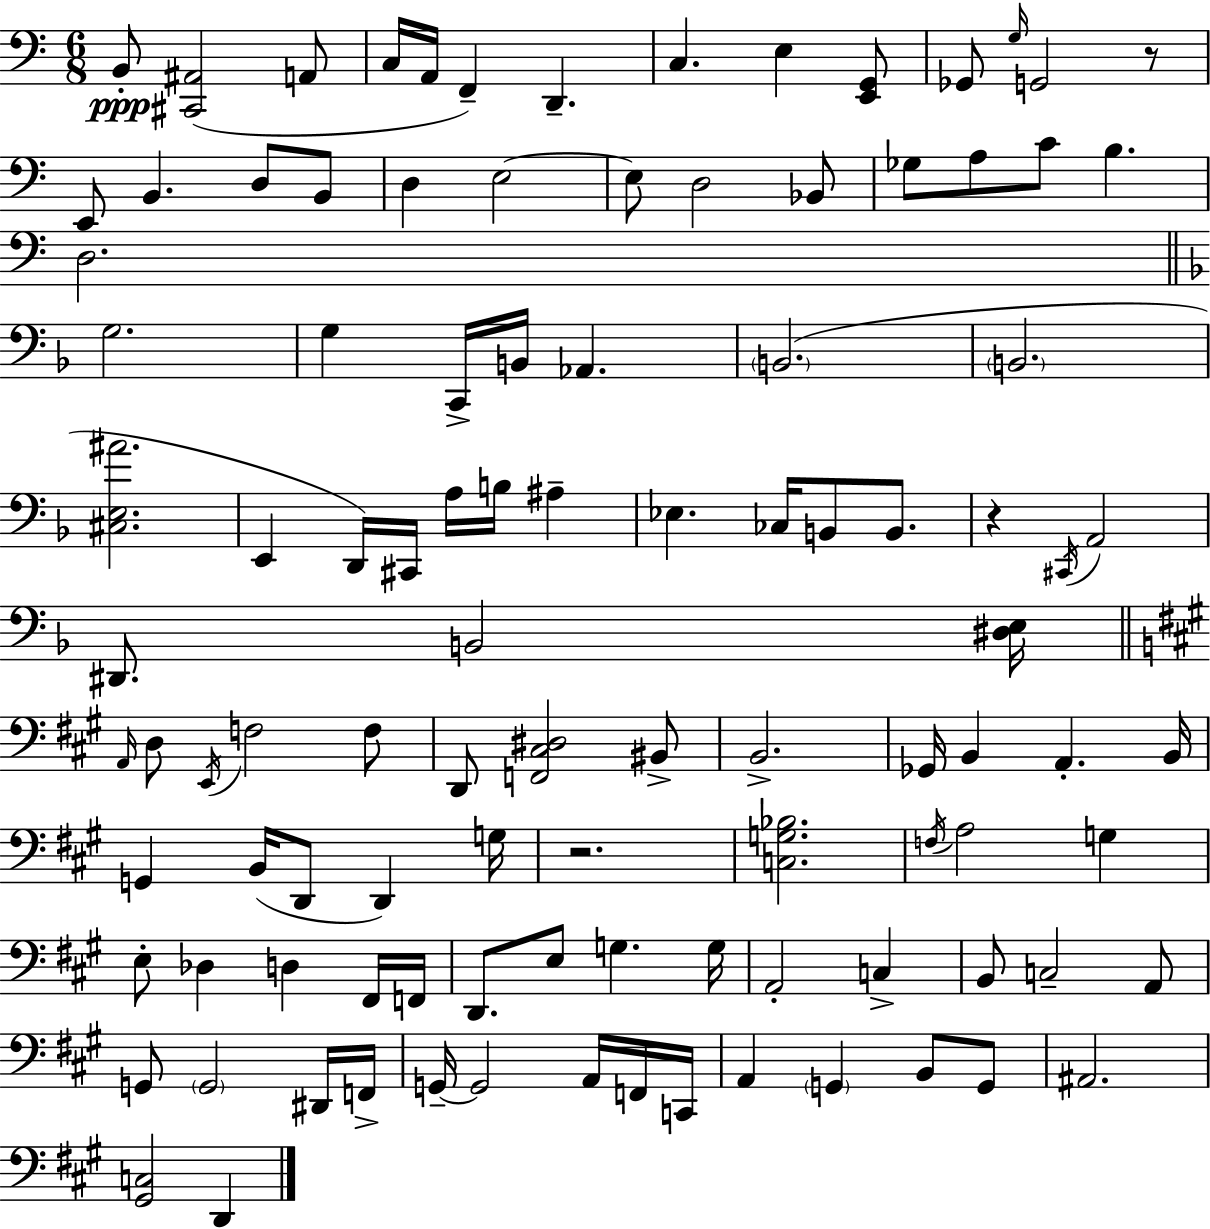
B2/e [C#2,A#2]/h A2/e C3/s A2/s F2/q D2/q. C3/q. E3/q [E2,G2]/e Gb2/e {G3/s} G2/h R/e E2/e B2/q. D3/e B2/e D3/q E3/h E3/e D3/h Bb2/e Gb3/e A3/e C4/e B3/q. D3/h. G3/h. G3/q C2/s B2/s Ab2/q. B2/h. B2/h. [C#3,E3,A#4]/h. E2/q D2/s C#2/s A3/s B3/s A#3/q Eb3/q. Cb3/s B2/e B2/e. R/q {C#2/s} A2/h D#2/e. B2/h [D#3,E3]/s {A2/s} D3/e {E2/s} F3/h F3/e D2/e [F2,C#3,D#3]/h B#2/e B2/h. Gb2/s B2/q A2/q. B2/s G2/q B2/s D2/e D2/q G3/s R/h. [C3,G3,Bb3]/h. {F3/s} A3/h G3/q E3/e Db3/q D3/q F#2/s F2/s D2/e. E3/e G3/q. G3/s A2/h C3/q B2/e C3/h A2/e G2/e G2/h D#2/s F2/s G2/s G2/h A2/s F2/s C2/s A2/q G2/q B2/e G2/e A#2/h. [G#2,C3]/h D2/q